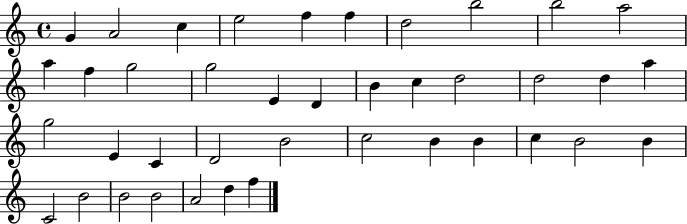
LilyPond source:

{
  \clef treble
  \time 4/4
  \defaultTimeSignature
  \key c \major
  g'4 a'2 c''4 | e''2 f''4 f''4 | d''2 b''2 | b''2 a''2 | \break a''4 f''4 g''2 | g''2 e'4 d'4 | b'4 c''4 d''2 | d''2 d''4 a''4 | \break g''2 e'4 c'4 | d'2 b'2 | c''2 b'4 b'4 | c''4 b'2 b'4 | \break c'2 b'2 | b'2 b'2 | a'2 d''4 f''4 | \bar "|."
}